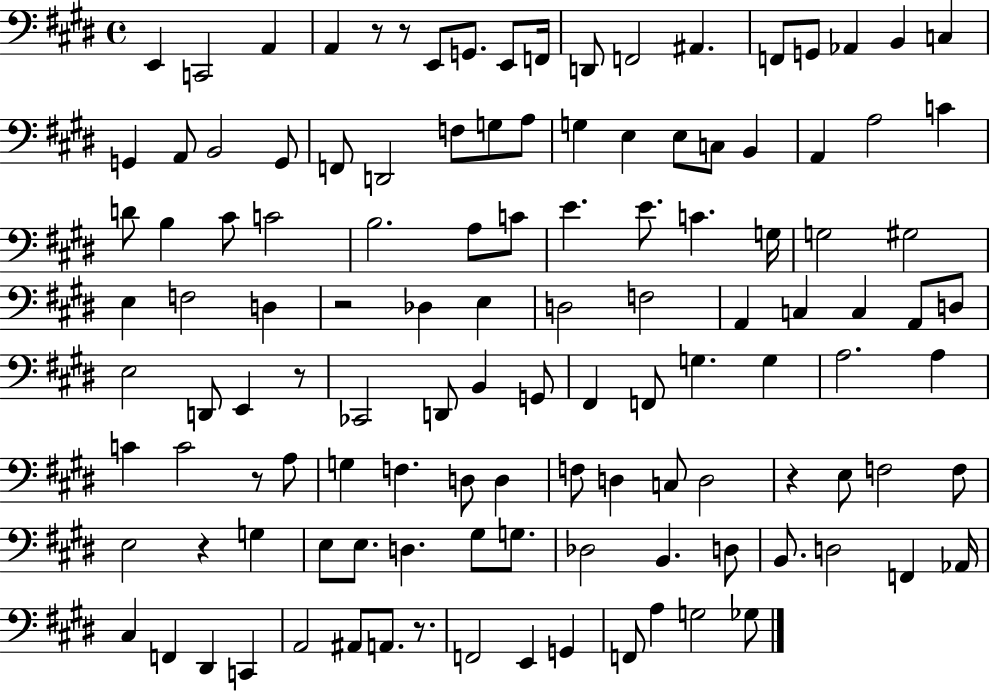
X:1
T:
M:C
L:1/8
K:E clef=bass
E,,2 =C,,4 A,,2 | A,,2 z z E,, =G,,3/2 E,, =F,,/2 | =D,, =F,,4 ^A,,3 | =F,, =G,, _A,,2 B,,2 =C,2 |
=G,,2 A,, B,,4 =G,, | =F,, =D,,4 =F, =G, A, | =G,2 E,2 E, =C, B,,2 | A,,2 A,4 =C2 |
=D B,2 C =C4 | B,6 A, =C | E3 E3/2 =C3 =G,/2 | =G,4 ^G,4 |
E,2 =F,4 =D,2 | z4 _D,2 E,2 | =D,4 =F,4 | A,,2 =C,2 =C,2 A,, =D, |
E,4 =D,, E,,2 z | _C,,4 =D,, B,,2 =G,, | F,,2 =F,, =G,3 =G,2 | A,6 A,2 |
=C2 =C4 z A, | =G,2 =F,3 =D, =D,2 | =F, =D,2 =C, =D,4 | z2 E, =F,4 =F, |
E,4 z2 =G,2 | E, E,3/2 =D,3 G, =G,3/2 | _D,4 B,,3 =D, | B,,3/2 =D,4 =F,,2 _A,,/2 |
C,2 =F,,2 D,,2 =C,,2 | A,,4 ^A,, =A,,3/2 z3/2 | =F,,4 E,,2 =G,,2 | =F,, A,2 =G,4 _G, |]